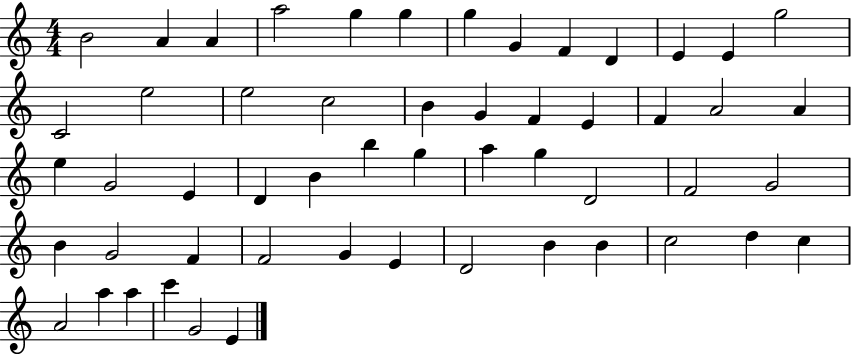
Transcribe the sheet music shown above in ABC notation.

X:1
T:
M:4/4
L:1/8
K:C
B4 A2 A2 | a4 g2 g2 | g2 G2 F2 D2 | E2 E2 g4 |
C4 e4 | e4 c4 | B2 G2 F2 E2 | F2 A4 A2 |
e2 G4 E2 | D2 B2 b2 g2 | a2 g2 D4 | F4 G4 |
B2 G4 F2 | F4 G2 E2 | D4 B2 B2 | c4 d2 c2 |
A4 a2 a2 | c'2 G4 E2 |]